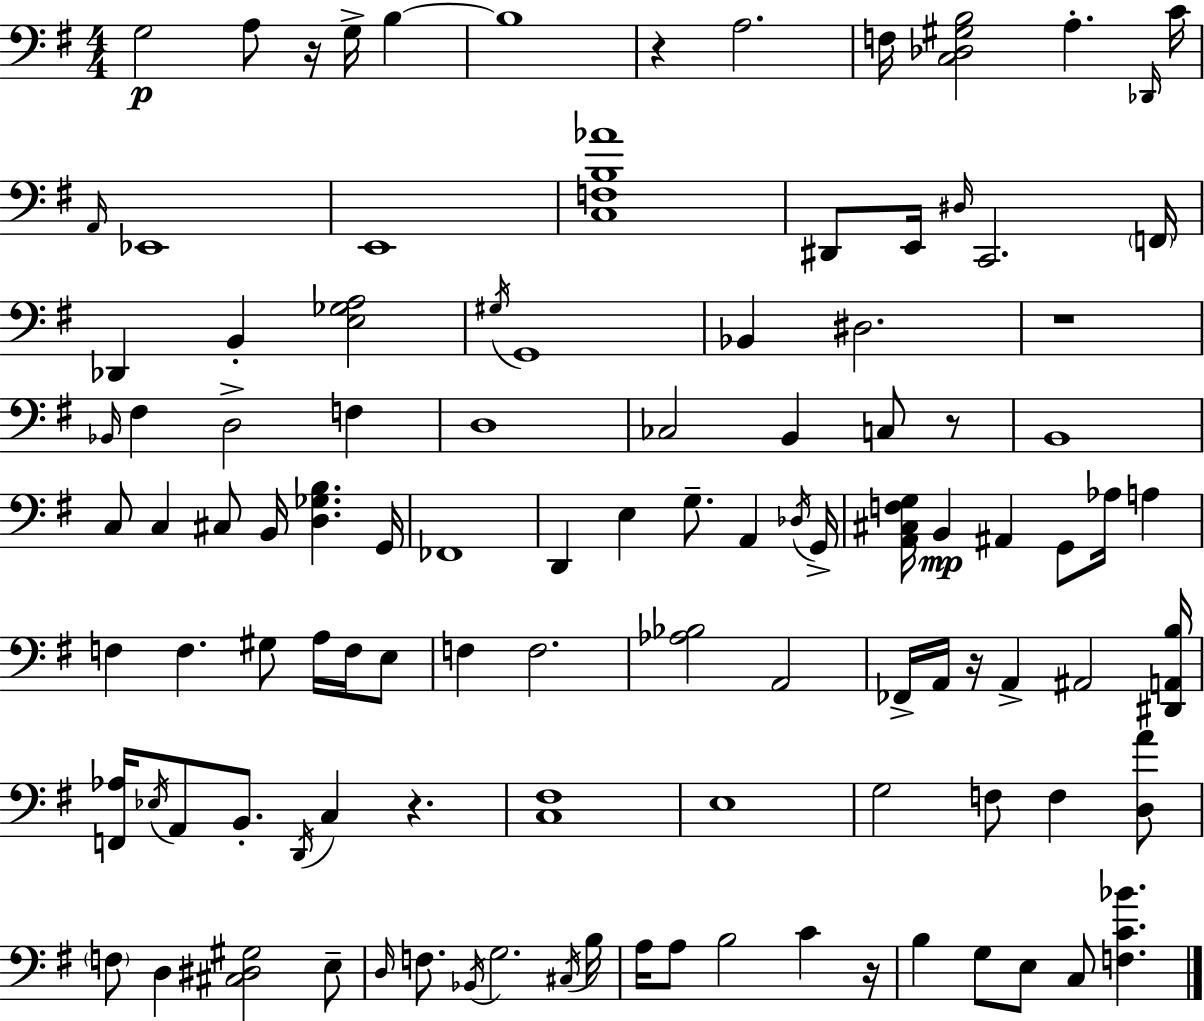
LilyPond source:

{
  \clef bass
  \numericTimeSignature
  \time 4/4
  \key g \major
  g2\p a8 r16 g16-> b4~ | b1 | r4 a2. | f16 <c des gis b>2 a4.-. \grace { des,16 } c'16 | \break \grace { a,16 } ees,1 | e,1 | <c f b aes'>1 | dis,8 e,16 \grace { dis16 } c,2. \parenthesize f,16 | \break des,4 b,4-. <e ges a>2 | \acciaccatura { gis16 } g,1 | bes,4 dis2. | r1 | \break \grace { bes,16 } fis4 d2-> f4 | d1 | ces2 b,4 c8 r8 | b,1 | \break c8 c4 cis8 b,16 <d ges b>4. g,16 | fes,1 | d,4 e4 g8.-- a,4 \acciaccatura { des16 } g,16-> | <a, cis f g>16 b,4\mp ais,4 g,8 aes16 a4 | \break f4 f4. gis8 a16 f16 e8 | f4 f2. | <aes bes>2 a,2 | fes,16-> a,16 r16 a,4-> ais,2 <dis, a, b>16 | \break <f, aes>16 \acciaccatura { ees16 } a,8 b,8.-. \acciaccatura { d,16 } c4 r4. | <c fis>1 | e1 | g2 f8 f4 <d a'>8 | \break \parenthesize f8 d4 <cis dis gis>2 e8-- | \grace { d16 } f8. \acciaccatura { bes,16 } g2. \acciaccatura { cis16 } b16 | a16 a8 b2 c'4 r16 | b4 g8 e8 c8 <f c' bes'>4. | \break \bar "|."
}